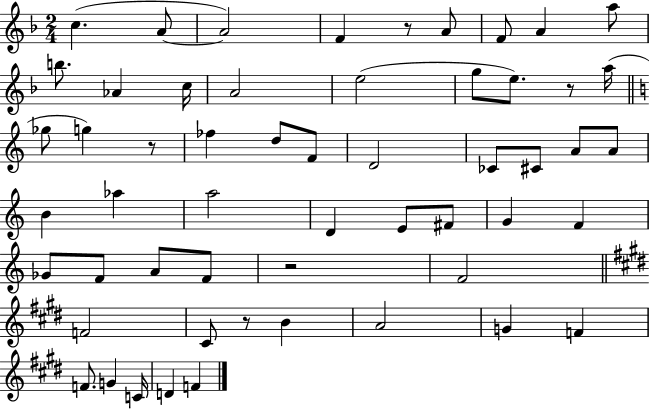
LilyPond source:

{
  \clef treble
  \numericTimeSignature
  \time 2/4
  \key f \major
  c''4.( a'8~ | a'2) | f'4 r8 a'8 | f'8 a'4 a''8 | \break b''8. aes'4 c''16 | a'2 | e''2( | g''8 e''8.) r8 a''16( | \break \bar "||" \break \key c \major ges''8 g''4) r8 | fes''4 d''8 f'8 | d'2 | ces'8 cis'8 a'8 a'8 | \break b'4 aes''4 | a''2 | d'4 e'8 fis'8 | g'4 f'4 | \break ges'8 f'8 a'8 f'8 | r2 | f'2 | \bar "||" \break \key e \major f'2 | cis'8 r8 b'4 | a'2 | g'4 f'4 | \break f'8. g'4 c'16 | d'4 f'4 | \bar "|."
}